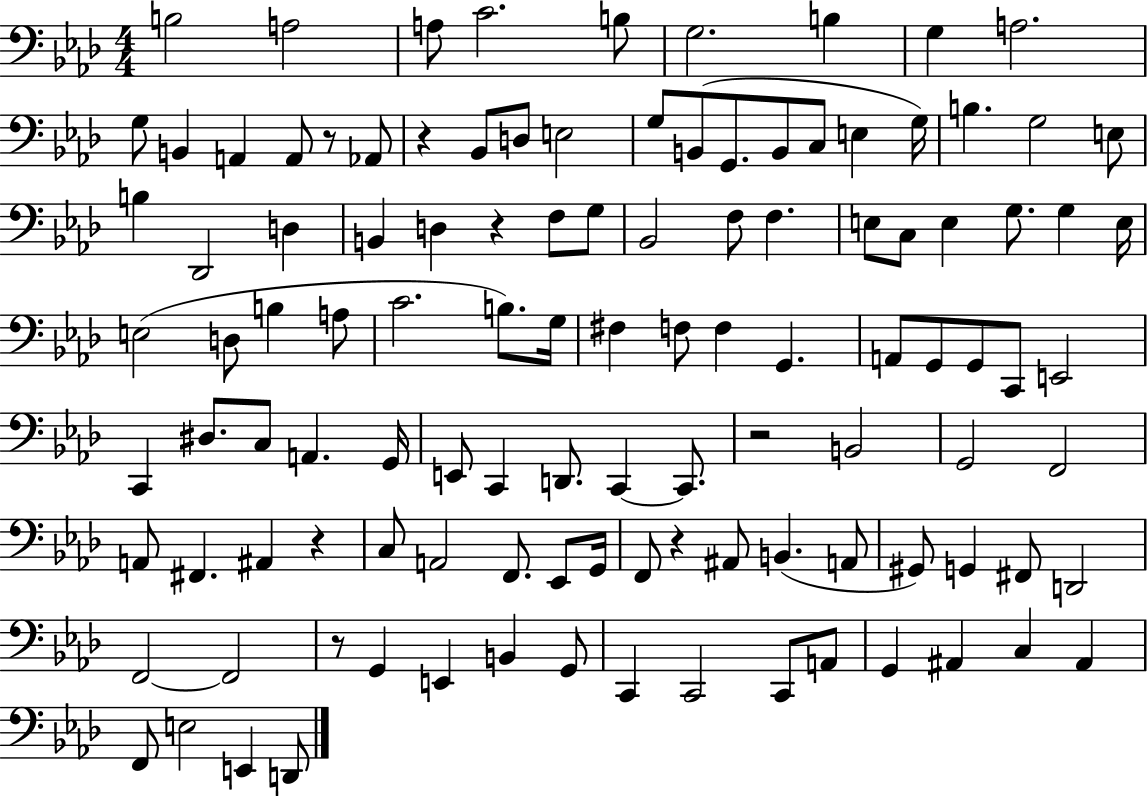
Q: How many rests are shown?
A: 7